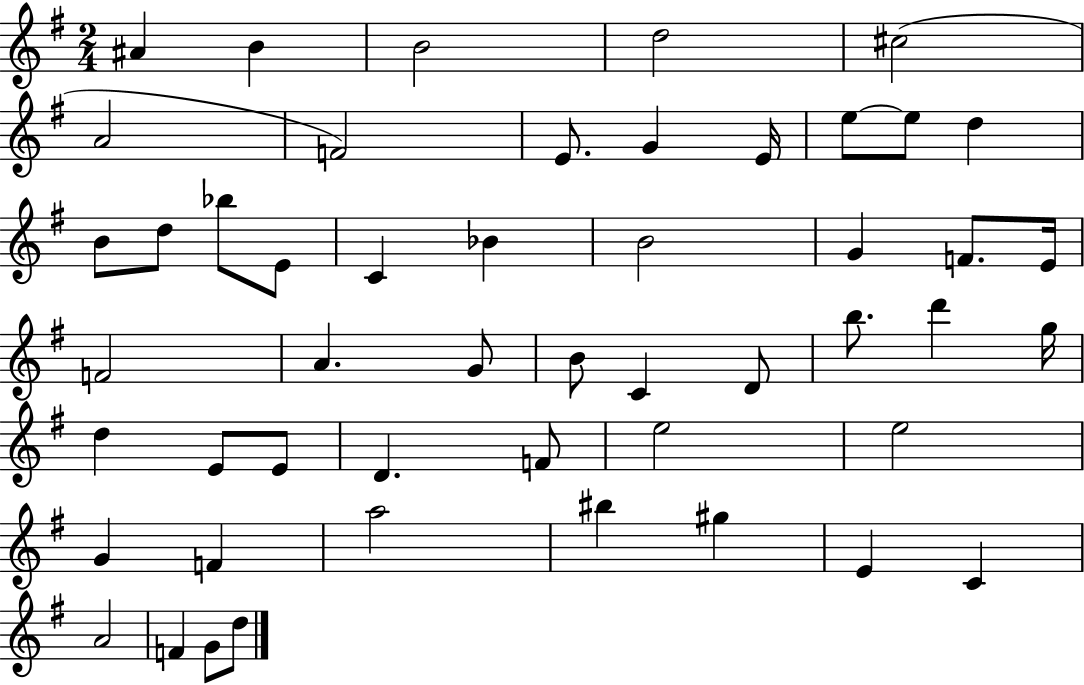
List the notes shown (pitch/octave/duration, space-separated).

A#4/q B4/q B4/h D5/h C#5/h A4/h F4/h E4/e. G4/q E4/s E5/e E5/e D5/q B4/e D5/e Bb5/e E4/e C4/q Bb4/q B4/h G4/q F4/e. E4/s F4/h A4/q. G4/e B4/e C4/q D4/e B5/e. D6/q G5/s D5/q E4/e E4/e D4/q. F4/e E5/h E5/h G4/q F4/q A5/h B#5/q G#5/q E4/q C4/q A4/h F4/q G4/e D5/e